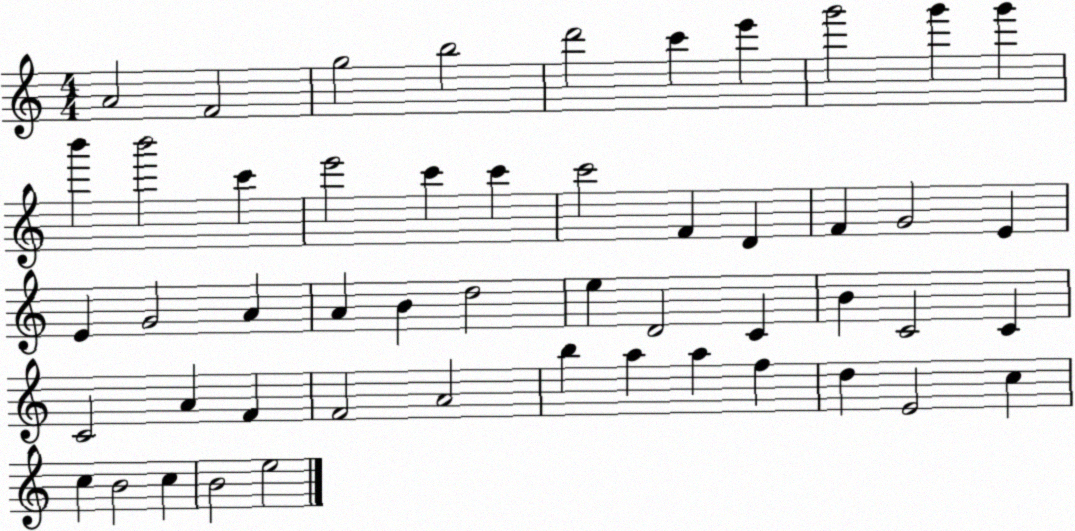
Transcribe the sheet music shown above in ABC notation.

X:1
T:
M:4/4
L:1/8
K:C
A4 F4 | g4 b4 | d'4 c'2 e'2 | g'4 g'2 g'2 |
b'2 b'4 c'2 | e'4 c'2 c'2 | c'4 F2 D2 | F2 G4 E2 |
E2 G4 A2 | A2 B2 d4 | e2 D4 C2 | B2 C4 C2 |
C4 A2 F2 | F4 A4 | b2 a2 a2 f2 | d2 E4 c2 |
c2 B4 c2 | B4 e4 |]